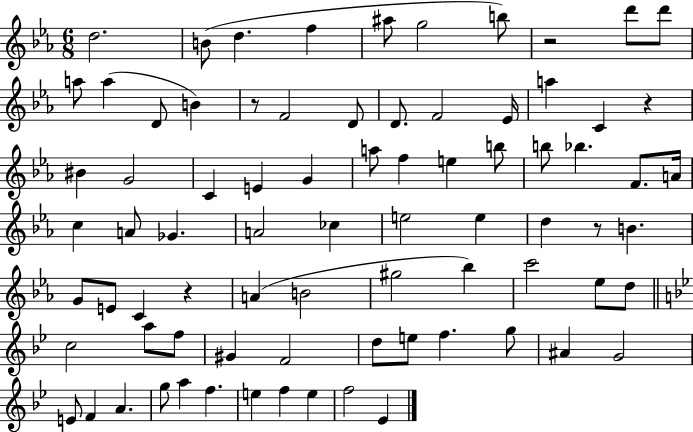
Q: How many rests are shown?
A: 5